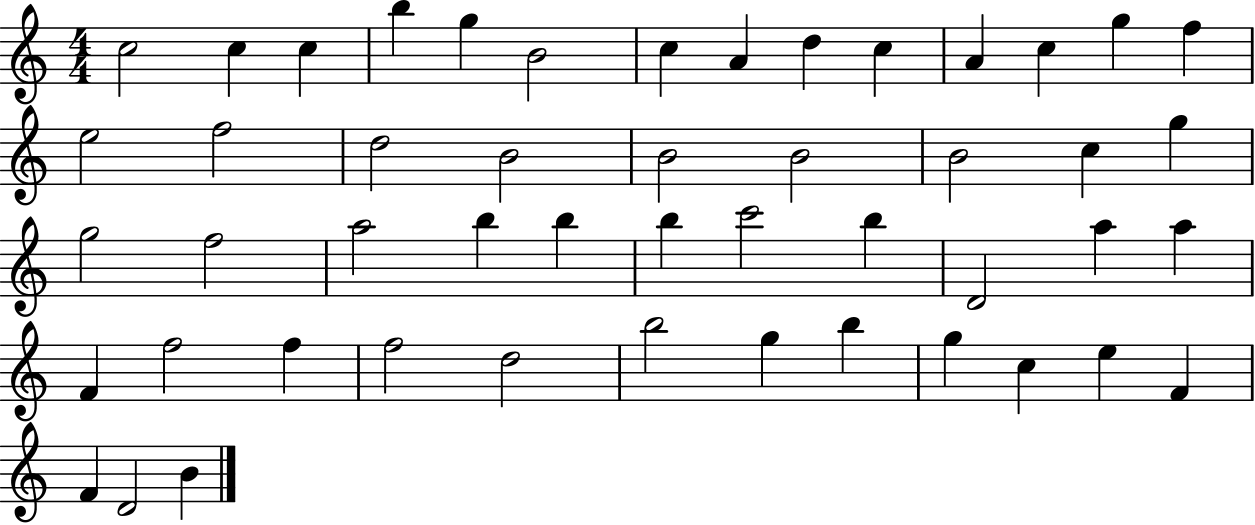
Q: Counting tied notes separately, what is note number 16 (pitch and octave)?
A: F5